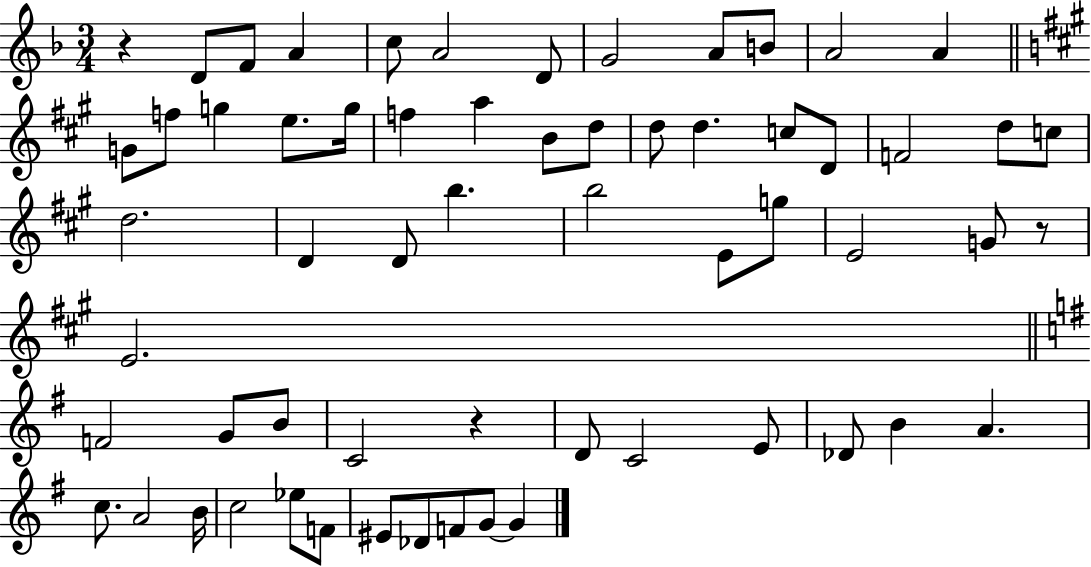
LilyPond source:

{
  \clef treble
  \numericTimeSignature
  \time 3/4
  \key f \major
  r4 d'8 f'8 a'4 | c''8 a'2 d'8 | g'2 a'8 b'8 | a'2 a'4 | \break \bar "||" \break \key a \major g'8 f''8 g''4 e''8. g''16 | f''4 a''4 b'8 d''8 | d''8 d''4. c''8 d'8 | f'2 d''8 c''8 | \break d''2. | d'4 d'8 b''4. | b''2 e'8 g''8 | e'2 g'8 r8 | \break e'2. | \bar "||" \break \key g \major f'2 g'8 b'8 | c'2 r4 | d'8 c'2 e'8 | des'8 b'4 a'4. | \break c''8. a'2 b'16 | c''2 ees''8 f'8 | eis'8 des'8 f'8 g'8~ g'4 | \bar "|."
}